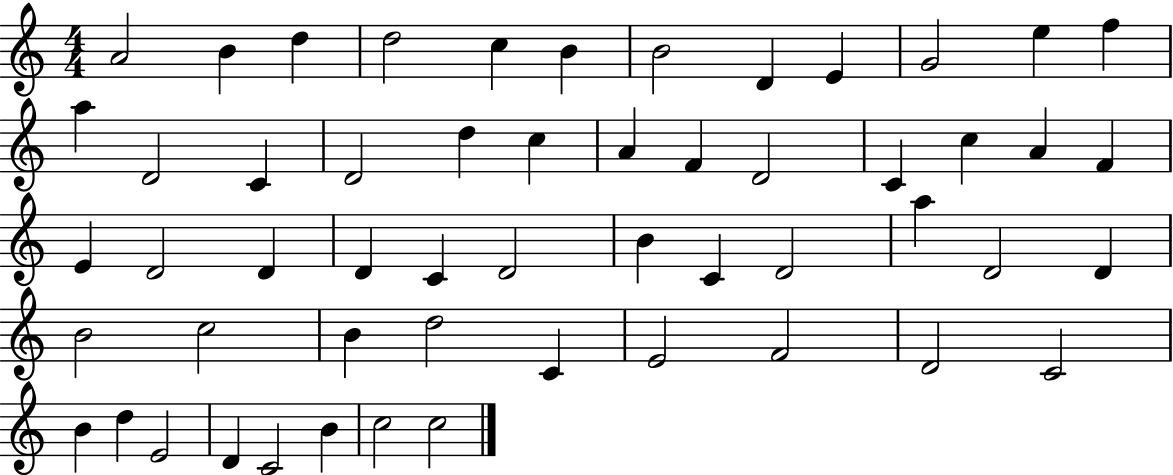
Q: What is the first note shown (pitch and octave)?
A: A4